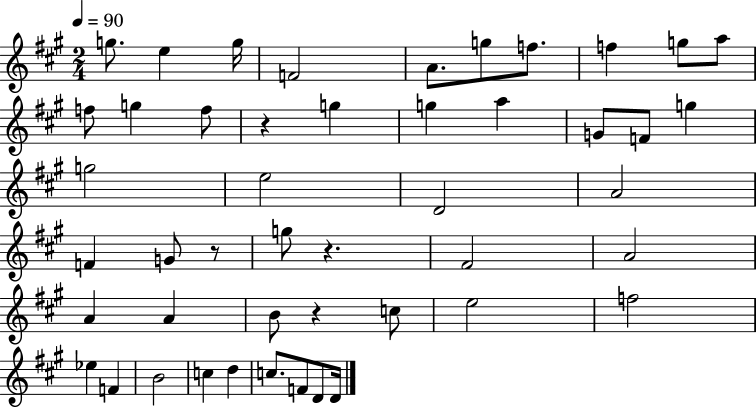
X:1
T:
M:2/4
L:1/8
Q:1/4=90
K:A
=g3/2 e2 =g/2 | =F4 | A3/2 =g =f3/2 | =f2 =g a |
=f =g2 =f | z2 =g2 | =g2 a2 | =G =F =g2 |
=g4 | e4 | D4 | A4 |
=F2 =G z | =g z3 | F4 | A4 |
A2 A2 | B z2 =c | e4 | =f4 |
_e2 =F2 | B4 | =c2 d2 | =c3/2 =F D D/2 |]